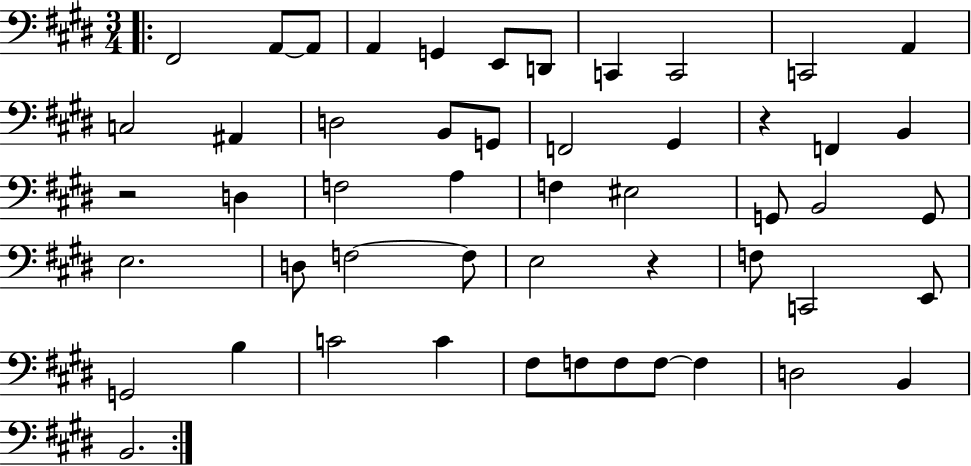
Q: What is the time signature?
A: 3/4